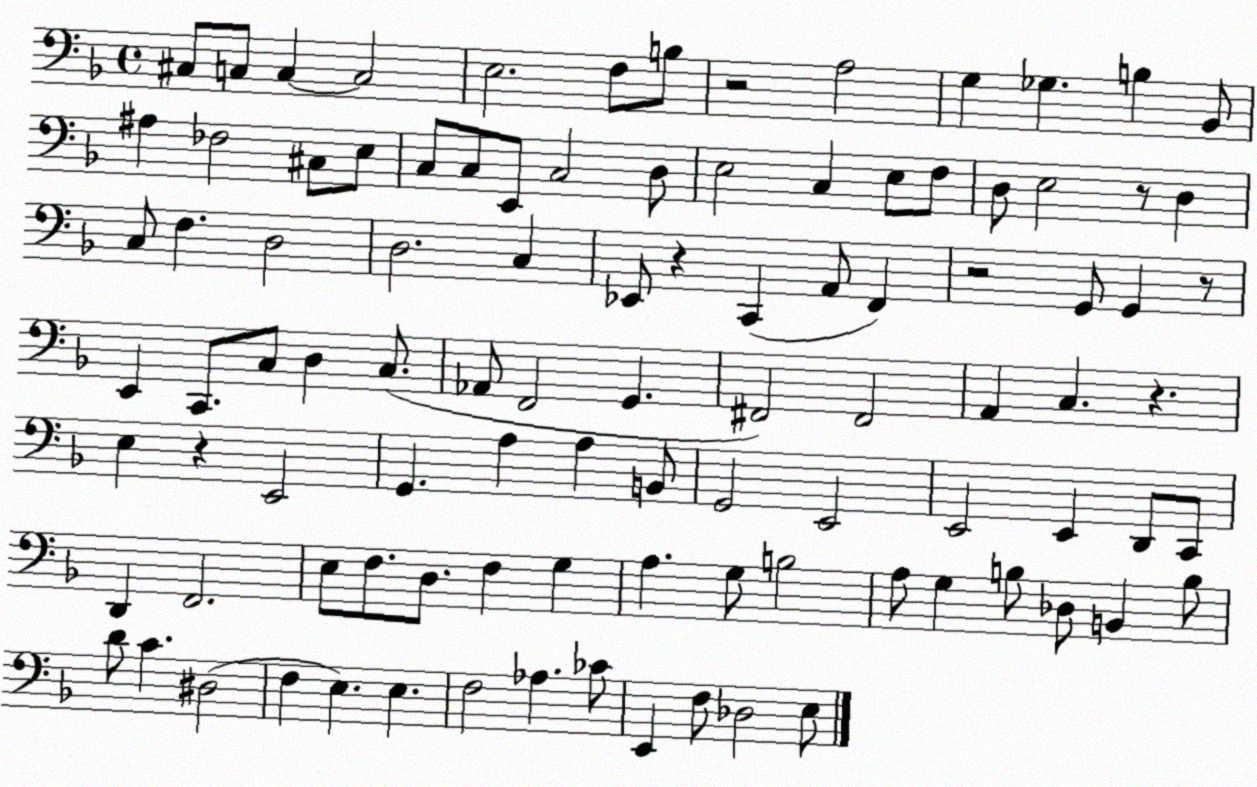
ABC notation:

X:1
T:
M:C
L:1/8
K:F clef=bass
^C, =C, =C,2- =C,4 | E,6 F, =B, | z4 A,4 | G,2 _G,3 =B,2 _B,, |
^A,2 _F,4 ^C, E, | C, C, E,, C,4 D, | E,4 C,2 E, F, | D, E,4 z D,2 |
C, F,3 D,4 | D,6 C,2 | _E,, z2 (C,,2 A,, F,,2) | z4 G,, G,,2 z |
E,,2 C,,3/2 C, D,2 (C,3/2 | _A,, F,,4 G,,3 | ^F,,4) ^F,,4 | A,,2 C,3 z3 |
E,2 z2 E,,4 | G,,3 A,2 A,2 =B,, | G,,4 E,,4 | E,,4 E,,2 D,, C,, |
D,,2 F,,6 | E, F,3/2 D,3/2 F,2 G,2 | A,3 G, =B,4 | A, G,2 =B, _D, =B,,2 =B, |
D C3 (^D,4 | F,2 E,3) E,3 | F,4 _A,3 _C | E,,2 F, _D,4 E, |]